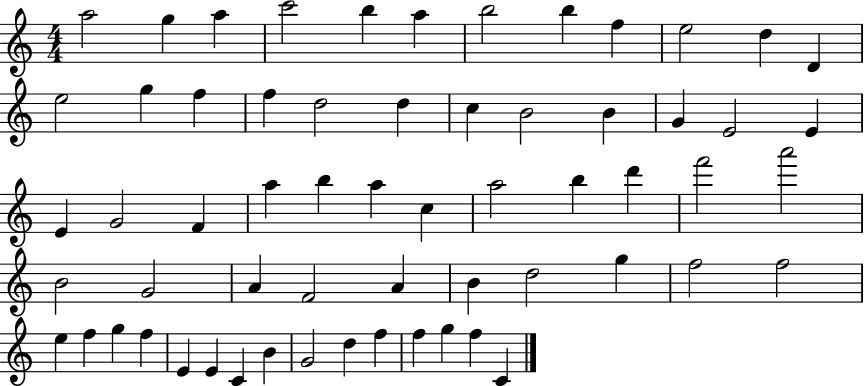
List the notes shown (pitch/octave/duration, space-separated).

A5/h G5/q A5/q C6/h B5/q A5/q B5/h B5/q F5/q E5/h D5/q D4/q E5/h G5/q F5/q F5/q D5/h D5/q C5/q B4/h B4/q G4/q E4/h E4/q E4/q G4/h F4/q A5/q B5/q A5/q C5/q A5/h B5/q D6/q F6/h A6/h B4/h G4/h A4/q F4/h A4/q B4/q D5/h G5/q F5/h F5/h E5/q F5/q G5/q F5/q E4/q E4/q C4/q B4/q G4/h D5/q F5/q F5/q G5/q F5/q C4/q